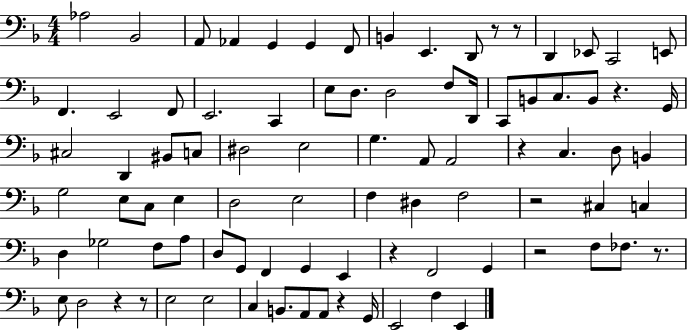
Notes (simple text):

Ab3/h Bb2/h A2/e Ab2/q G2/q G2/q F2/e B2/q E2/q. D2/e R/e R/e D2/q Eb2/e C2/h E2/e F2/q. E2/h F2/e E2/h. C2/q E3/e D3/e. D3/h F3/e D2/s C2/e B2/e C3/e. B2/e R/q. G2/s C#3/h D2/q B#2/e C3/e D#3/h E3/h G3/q. A2/e A2/h R/q C3/q. D3/e B2/q G3/h E3/e C3/e E3/q D3/h E3/h F3/q D#3/q F3/h R/h C#3/q C3/q D3/q Gb3/h F3/e A3/e D3/e G2/e F2/q G2/q E2/q R/q F2/h G2/q R/h F3/e Fb3/e. R/e. E3/e D3/h R/q R/e E3/h E3/h C3/q B2/e. A2/e A2/e R/q G2/s E2/h F3/q E2/q